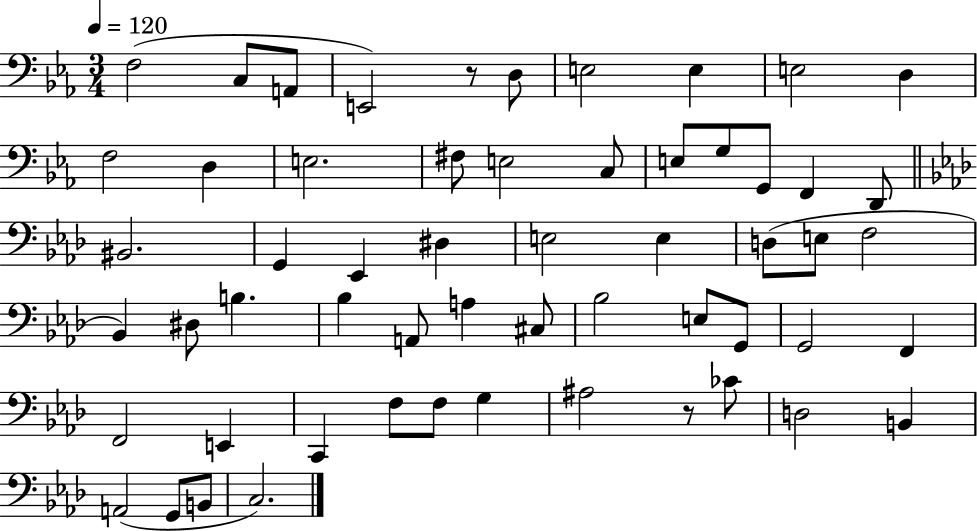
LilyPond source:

{
  \clef bass
  \numericTimeSignature
  \time 3/4
  \key ees \major
  \tempo 4 = 120
  f2( c8 a,8 | e,2) r8 d8 | e2 e4 | e2 d4 | \break f2 d4 | e2. | fis8 e2 c8 | e8 g8 g,8 f,4 d,8 | \break \bar "||" \break \key aes \major bis,2. | g,4 ees,4 dis4 | e2 e4 | d8( e8 f2 | \break bes,4) dis8 b4. | bes4 a,8 a4 cis8 | bes2 e8 g,8 | g,2 f,4 | \break f,2 e,4 | c,4 f8 f8 g4 | ais2 r8 ces'8 | d2 b,4 | \break a,2( g,8 b,8 | c2.) | \bar "|."
}